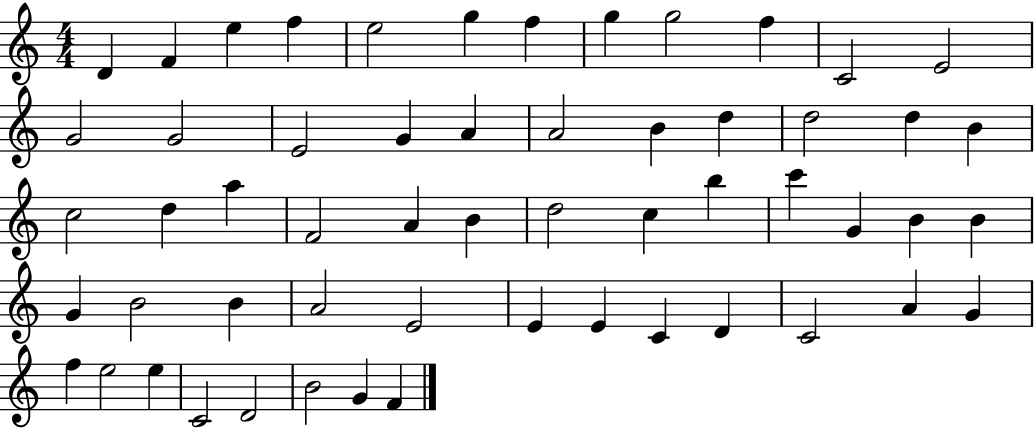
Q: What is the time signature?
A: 4/4